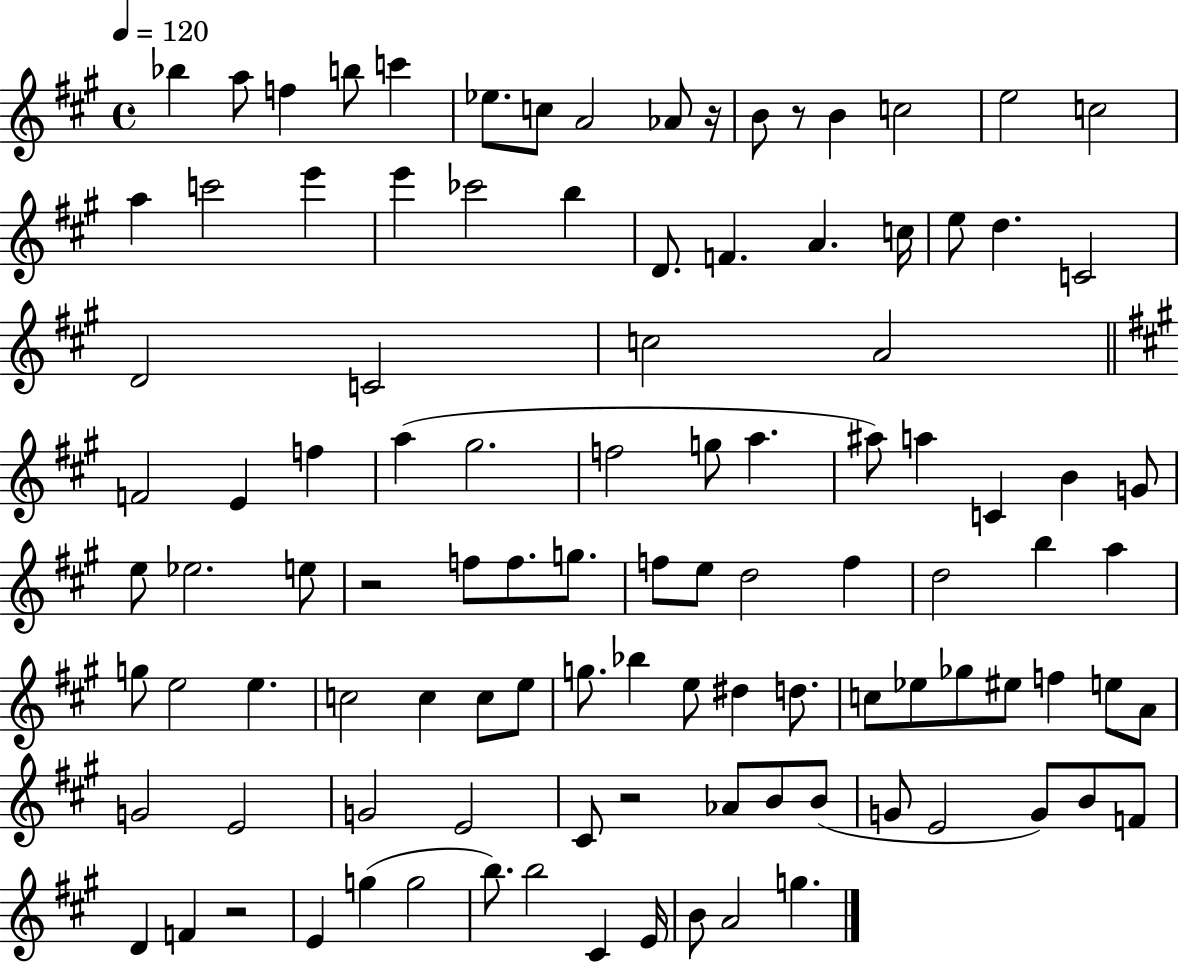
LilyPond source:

{
  \clef treble
  \time 4/4
  \defaultTimeSignature
  \key a \major
  \tempo 4 = 120
  bes''4 a''8 f''4 b''8 c'''4 | ees''8. c''8 a'2 aes'8 r16 | b'8 r8 b'4 c''2 | e''2 c''2 | \break a''4 c'''2 e'''4 | e'''4 ces'''2 b''4 | d'8. f'4. a'4. c''16 | e''8 d''4. c'2 | \break d'2 c'2 | c''2 a'2 | \bar "||" \break \key a \major f'2 e'4 f''4 | a''4( gis''2. | f''2 g''8 a''4. | ais''8) a''4 c'4 b'4 g'8 | \break e''8 ees''2. e''8 | r2 f''8 f''8. g''8. | f''8 e''8 d''2 f''4 | d''2 b''4 a''4 | \break g''8 e''2 e''4. | c''2 c''4 c''8 e''8 | g''8. bes''4 e''8 dis''4 d''8. | c''8 ees''8 ges''8 eis''8 f''4 e''8 a'8 | \break g'2 e'2 | g'2 e'2 | cis'8 r2 aes'8 b'8 b'8( | g'8 e'2 g'8) b'8 f'8 | \break d'4 f'4 r2 | e'4 g''4( g''2 | b''8.) b''2 cis'4 e'16 | b'8 a'2 g''4. | \break \bar "|."
}